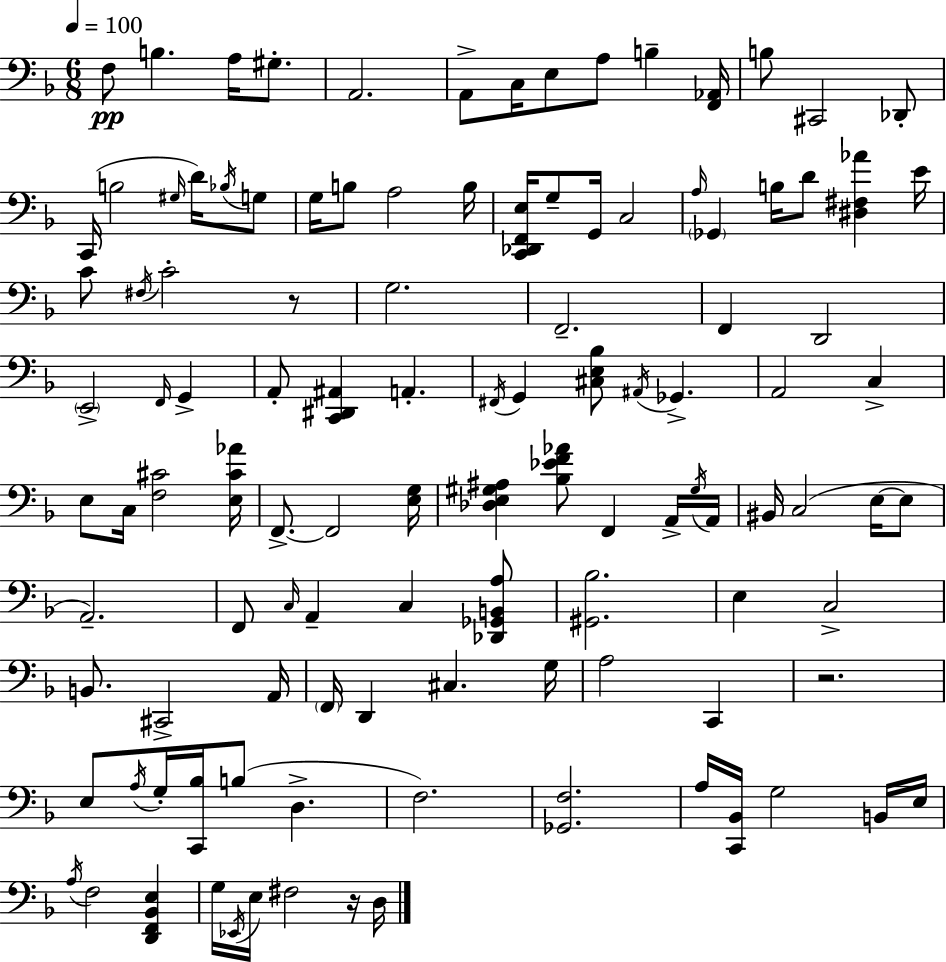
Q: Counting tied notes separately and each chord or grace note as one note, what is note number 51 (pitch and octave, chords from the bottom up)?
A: A#2